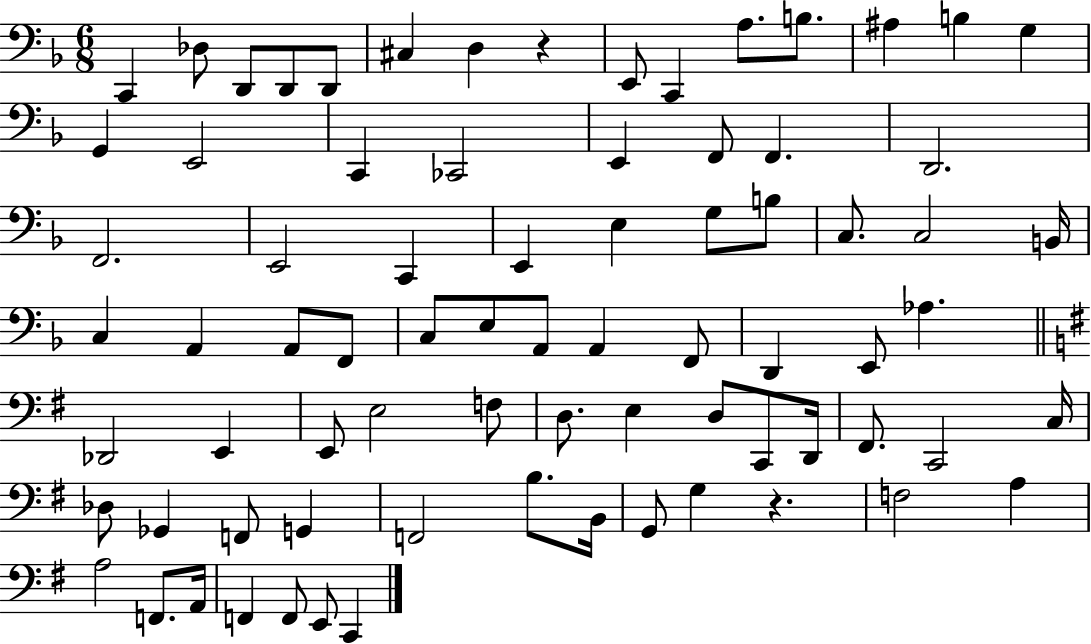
X:1
T:
M:6/8
L:1/8
K:F clef=bass
C,,2 _D, =D,, =D,, =D,, | ^C,2 D,2 z2 | E,, C,,2 A,3/2 =B,3/2 | ^A,2 =B,2 G,2 |
G,,2 E,,4 | C,,2 _C,,4 | E,,2 F,, F,,3 | D,,6 |
F,,6 | E,,4 C,,2 | E,,2 E,2 G, =B, | C,3/2 C,4 =B,,/2 |
C,2 A,,2 A,, F,, | C, E, A,, A,,2 F,, | D,,2 E,, _A,3 ||
K:Em clef=bass
_D,,4 E,,2 | E,, E,4 =F, | D,3/2 E,2 D, C,, D,,/2 | F,,3/2 C,,4 C,/2 |
_D, _G,,2 =F,, =G,,2 | =F,,4 B,3/2 B,,/2 | G,, G,2 z3 | =F,4 A,2 |
A,4 =F,,3/2 A,,/2 | =F,,2 =F,, E,, C,,2 |]